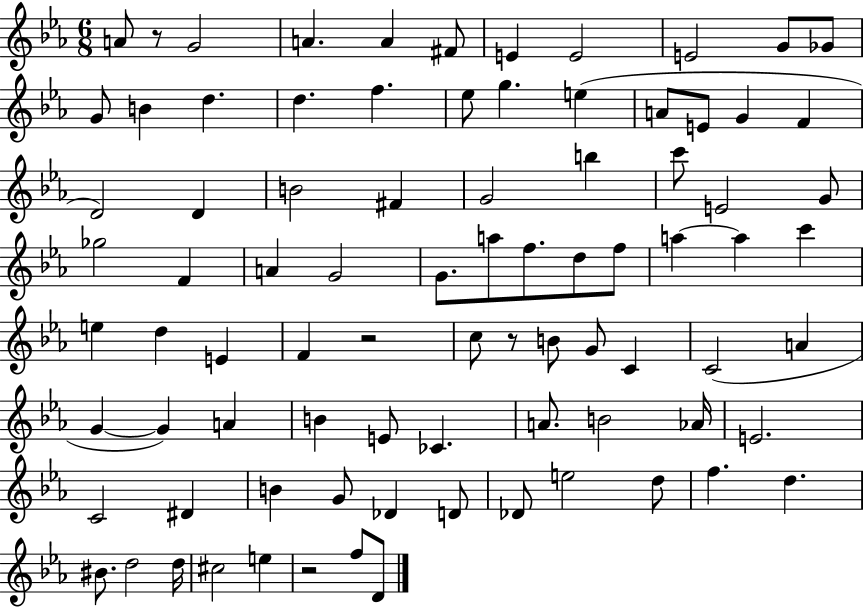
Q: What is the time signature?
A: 6/8